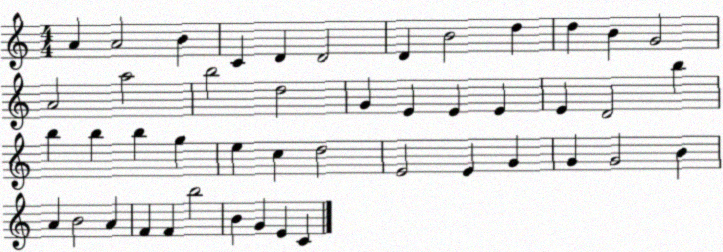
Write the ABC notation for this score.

X:1
T:
M:4/4
L:1/8
K:C
A2 A4 B2 | C2 D2 D4 | D2 B4 d2 | d2 B2 G4 |
A4 a4 | b4 d4 | G2 E2 E2 E2 | E2 D4 b2 |
b2 b2 b2 g2 | e2 c2 d4 | E4 E2 G2 | G2 G4 B2 |
A2 B4 A2 | F2 F2 b4 | B2 G2 E2 C2 |]